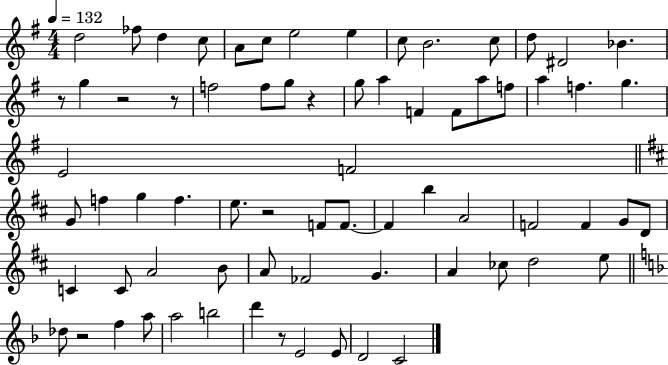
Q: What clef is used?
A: treble